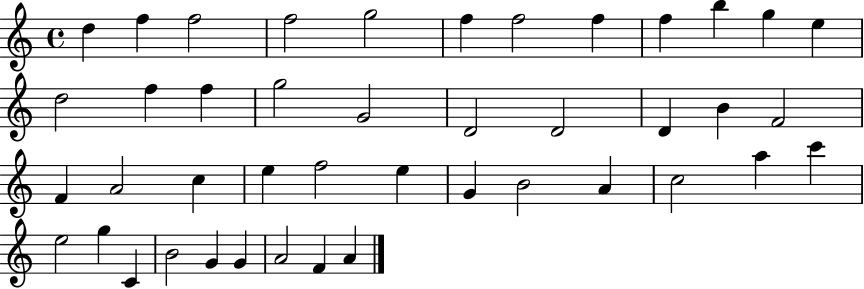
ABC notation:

X:1
T:
M:C
L:1/8
K:C
d2 f2 f4 | f4 g4 | f2 f4 f2 | f2 b2 g2 e2 |
d4 f2 f2 | g4 G4 | D4 D4 | D2 B2 F4 |
F2 A4 c2 | e2 f4 e2 | G2 B4 A2 | c4 a2 c'2 |
e4 g2 C2 | B4 G2 G2 | A4 F2 A2 |]